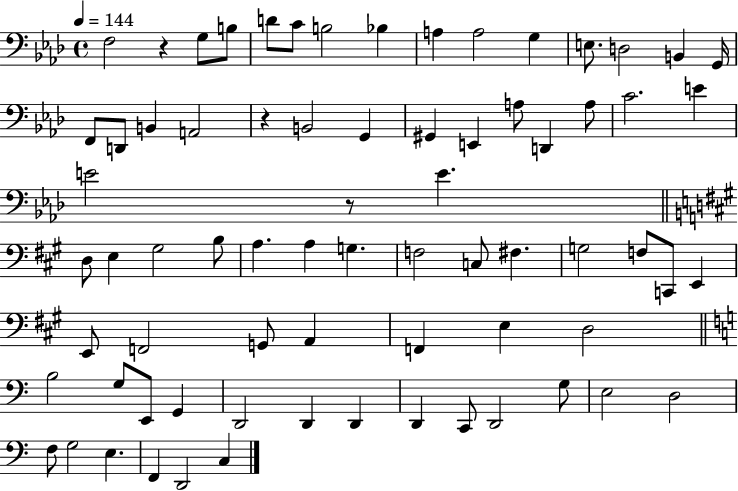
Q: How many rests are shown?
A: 3